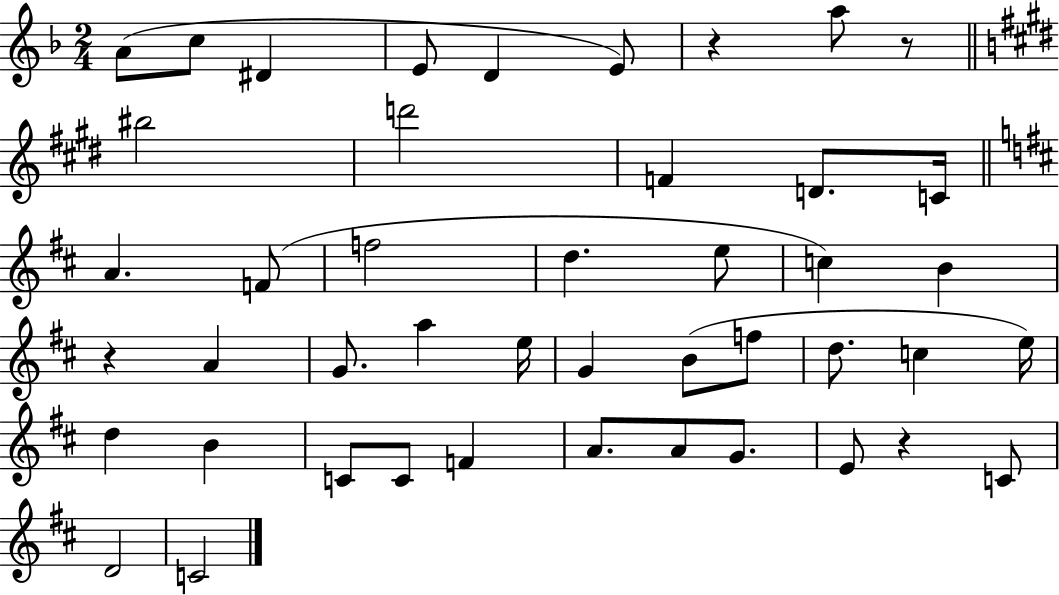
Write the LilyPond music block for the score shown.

{
  \clef treble
  \numericTimeSignature
  \time 2/4
  \key f \major
  a'8( c''8 dis'4 | e'8 d'4 e'8) | r4 a''8 r8 | \bar "||" \break \key e \major bis''2 | d'''2 | f'4 d'8. c'16 | \bar "||" \break \key d \major a'4. f'8( | f''2 | d''4. e''8 | c''4) b'4 | \break r4 a'4 | g'8. a''4 e''16 | g'4 b'8( f''8 | d''8. c''4 e''16) | \break d''4 b'4 | c'8 c'8 f'4 | a'8. a'8 g'8. | e'8 r4 c'8 | \break d'2 | c'2 | \bar "|."
}